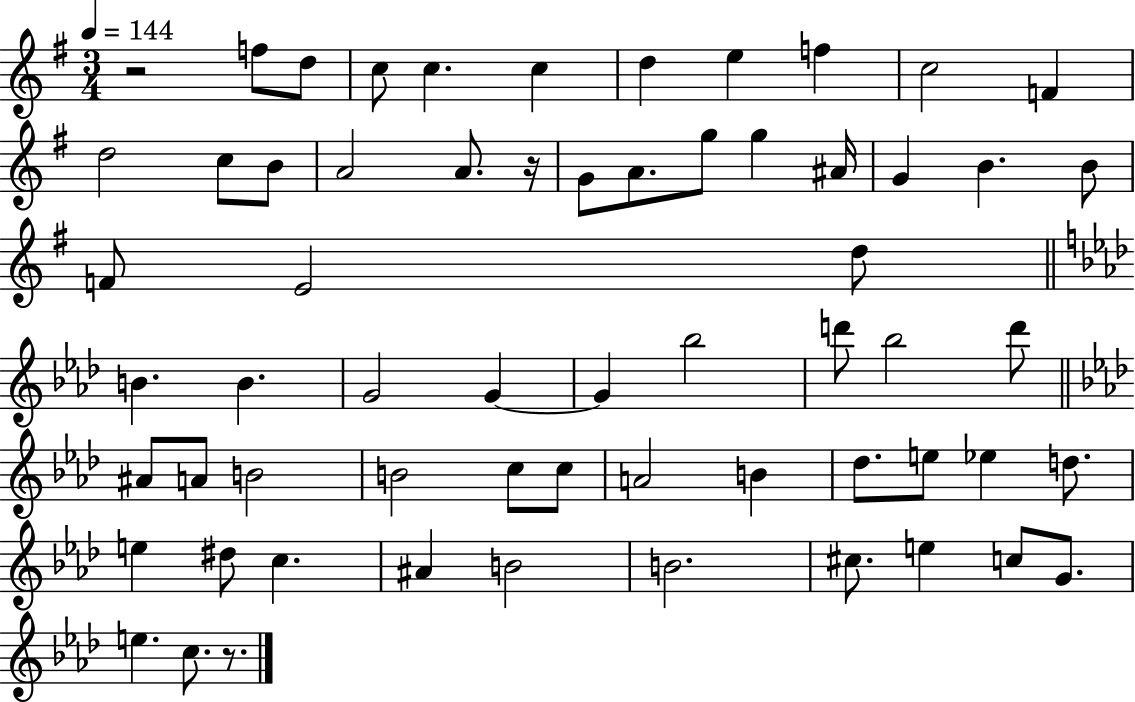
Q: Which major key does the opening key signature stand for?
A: G major